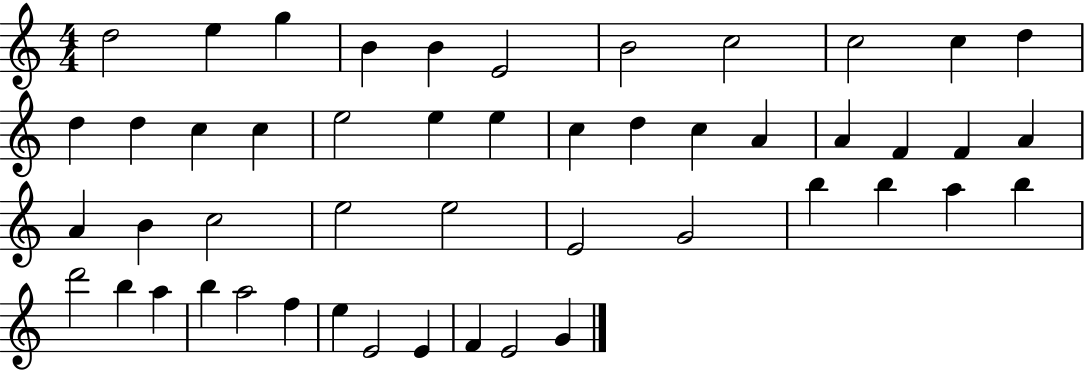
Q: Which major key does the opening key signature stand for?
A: C major